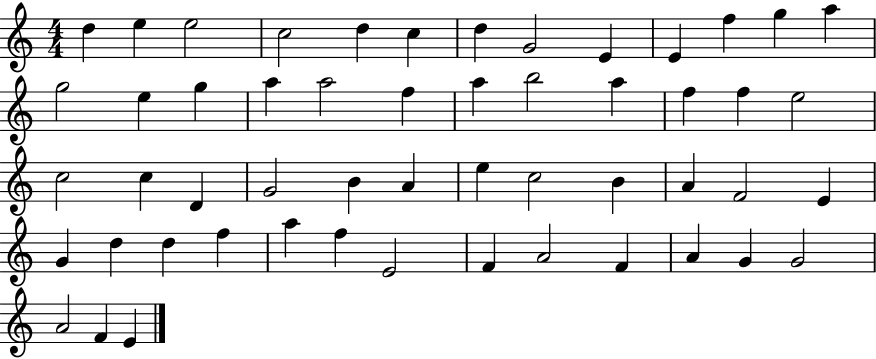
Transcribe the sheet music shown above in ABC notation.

X:1
T:
M:4/4
L:1/8
K:C
d2 e2 e4 | c4 d2 c2 | d2 G4 E2 | E2 f2 g2 a2 |
g4 e2 g2 | a2 a4 f2 | a2 b4 a2 | f2 f2 e4 |
c4 c2 D2 | G4 B2 A2 | e2 c4 B2 | A2 F4 E2 |
G2 d2 d2 f2 | a2 f2 E4 | F2 A4 F2 | A2 G2 G4 |
A4 F2 E2 |]